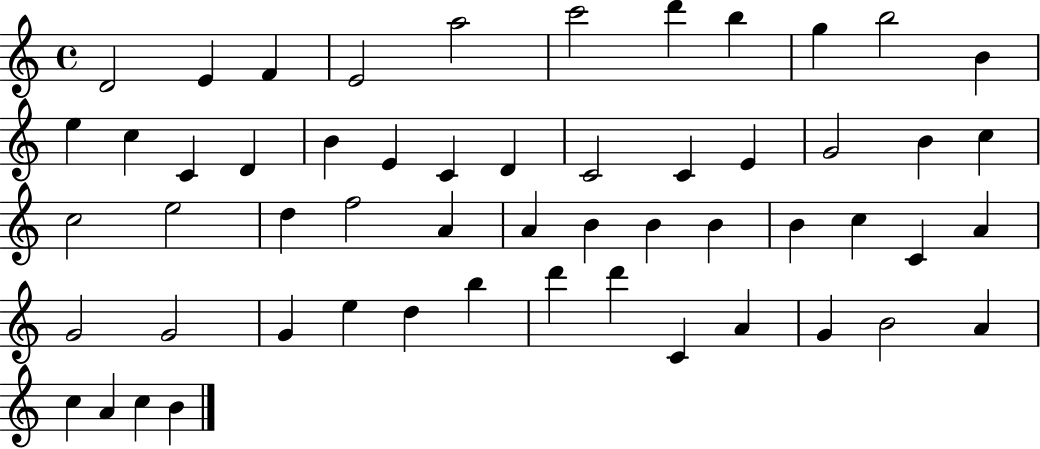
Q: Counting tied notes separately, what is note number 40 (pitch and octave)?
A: G4